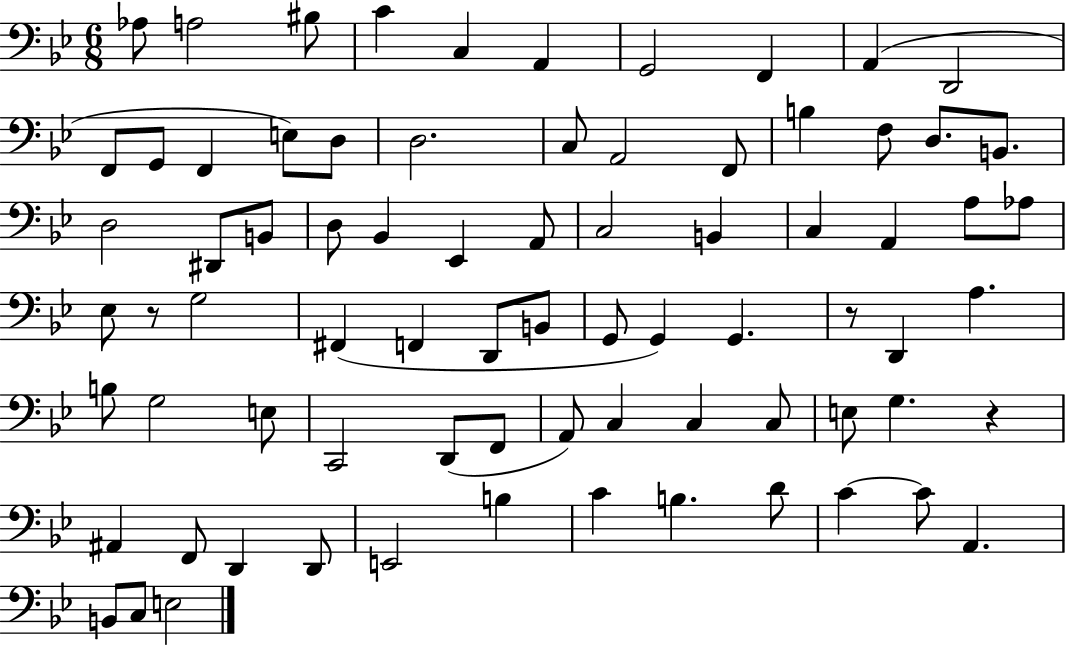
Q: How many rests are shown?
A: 3